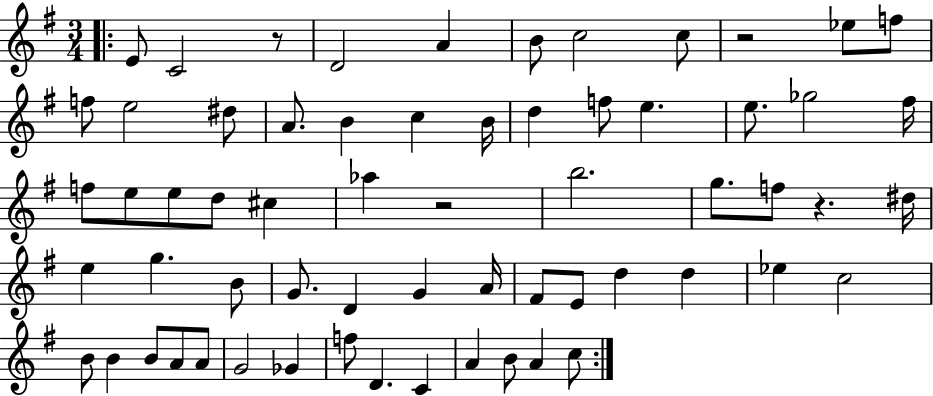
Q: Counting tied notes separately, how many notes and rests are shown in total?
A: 63